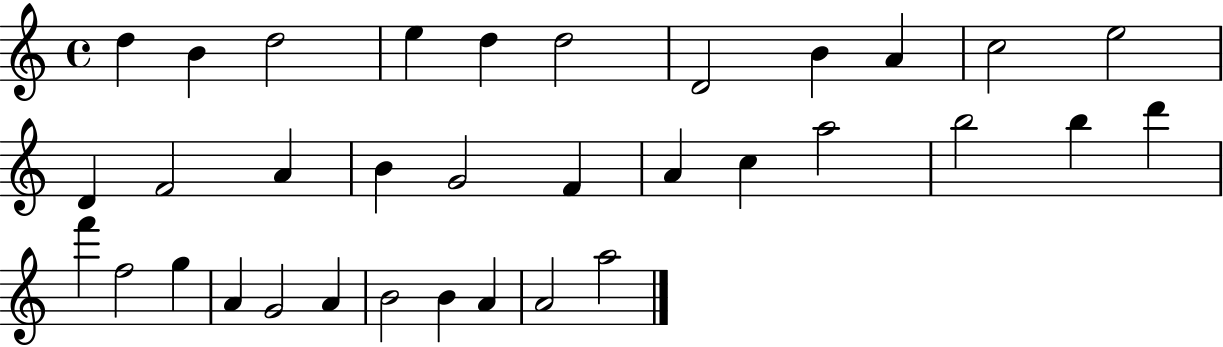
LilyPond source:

{
  \clef treble
  \time 4/4
  \defaultTimeSignature
  \key c \major
  d''4 b'4 d''2 | e''4 d''4 d''2 | d'2 b'4 a'4 | c''2 e''2 | \break d'4 f'2 a'4 | b'4 g'2 f'4 | a'4 c''4 a''2 | b''2 b''4 d'''4 | \break f'''4 f''2 g''4 | a'4 g'2 a'4 | b'2 b'4 a'4 | a'2 a''2 | \break \bar "|."
}